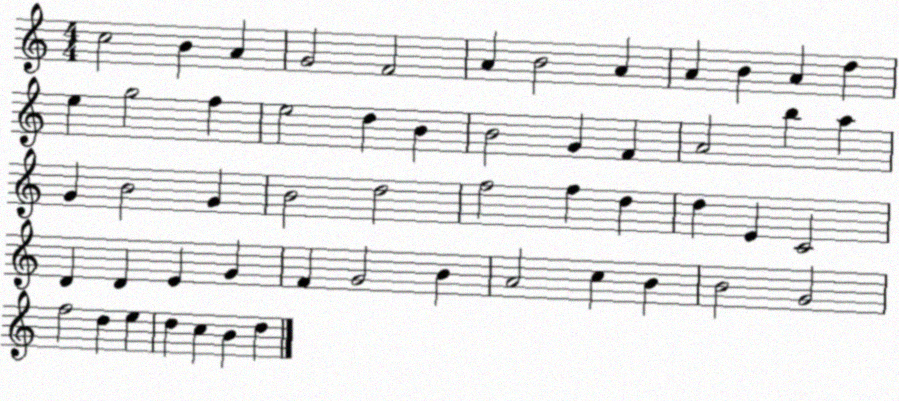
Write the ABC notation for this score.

X:1
T:
M:4/4
L:1/8
K:C
c4 B2 A2 | G4 F4 | A2 B4 A2 | A2 B2 A2 d2 |
e2 g4 f2 | e4 d2 B2 | B4 G2 F2 | A4 b2 a2 |
G2 B4 G2 | B4 d4 | f4 f2 d2 | d2 E2 C4 |
D2 D2 E2 G2 | F2 G4 B2 | A4 c2 B2 | B4 G4 |
f4 d2 e2 | d2 c2 B2 d2 |]